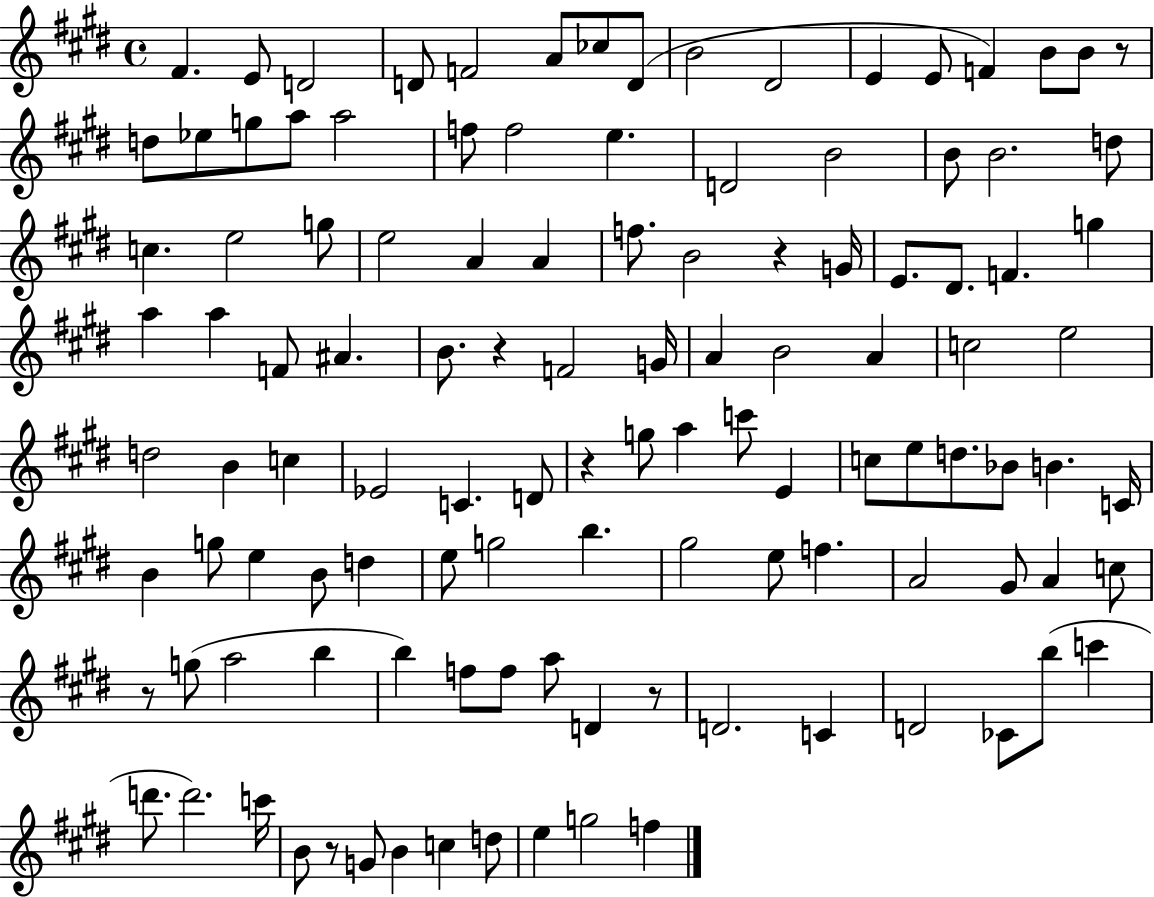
{
  \clef treble
  \time 4/4
  \defaultTimeSignature
  \key e \major
  fis'4. e'8 d'2 | d'8 f'2 a'8 ces''8 d'8( | b'2 dis'2 | e'4 e'8 f'4) b'8 b'8 r8 | \break d''8 ees''8 g''8 a''8 a''2 | f''8 f''2 e''4. | d'2 b'2 | b'8 b'2. d''8 | \break c''4. e''2 g''8 | e''2 a'4 a'4 | f''8. b'2 r4 g'16 | e'8. dis'8. f'4. g''4 | \break a''4 a''4 f'8 ais'4. | b'8. r4 f'2 g'16 | a'4 b'2 a'4 | c''2 e''2 | \break d''2 b'4 c''4 | ees'2 c'4. d'8 | r4 g''8 a''4 c'''8 e'4 | c''8 e''8 d''8. bes'8 b'4. c'16 | \break b'4 g''8 e''4 b'8 d''4 | e''8 g''2 b''4. | gis''2 e''8 f''4. | a'2 gis'8 a'4 c''8 | \break r8 g''8( a''2 b''4 | b''4) f''8 f''8 a''8 d'4 r8 | d'2. c'4 | d'2 ces'8 b''8( c'''4 | \break d'''8. d'''2.) c'''16 | b'8 r8 g'8 b'4 c''4 d''8 | e''4 g''2 f''4 | \bar "|."
}